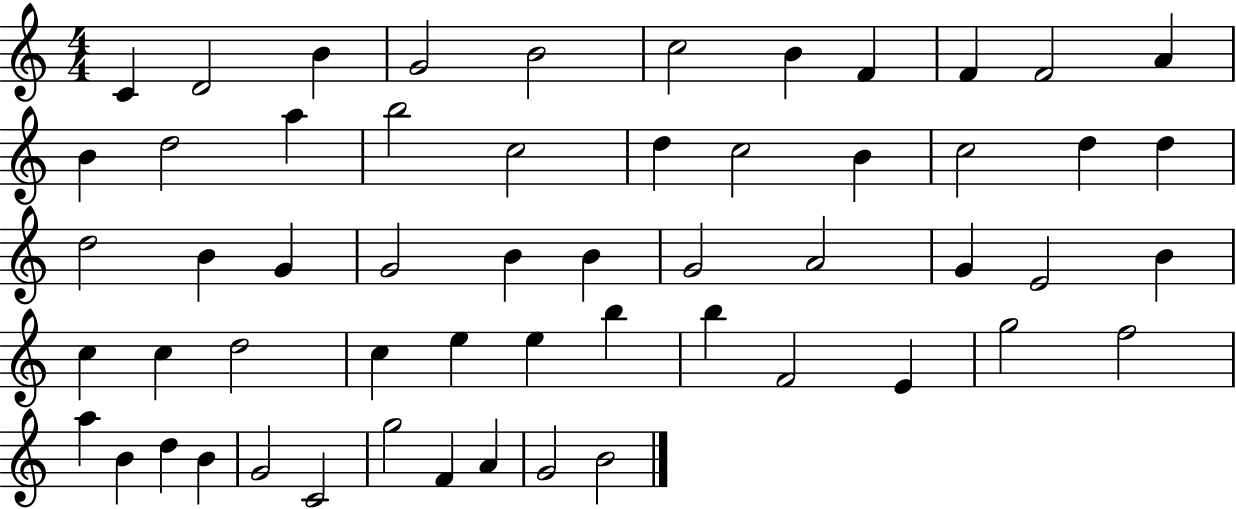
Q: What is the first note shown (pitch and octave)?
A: C4